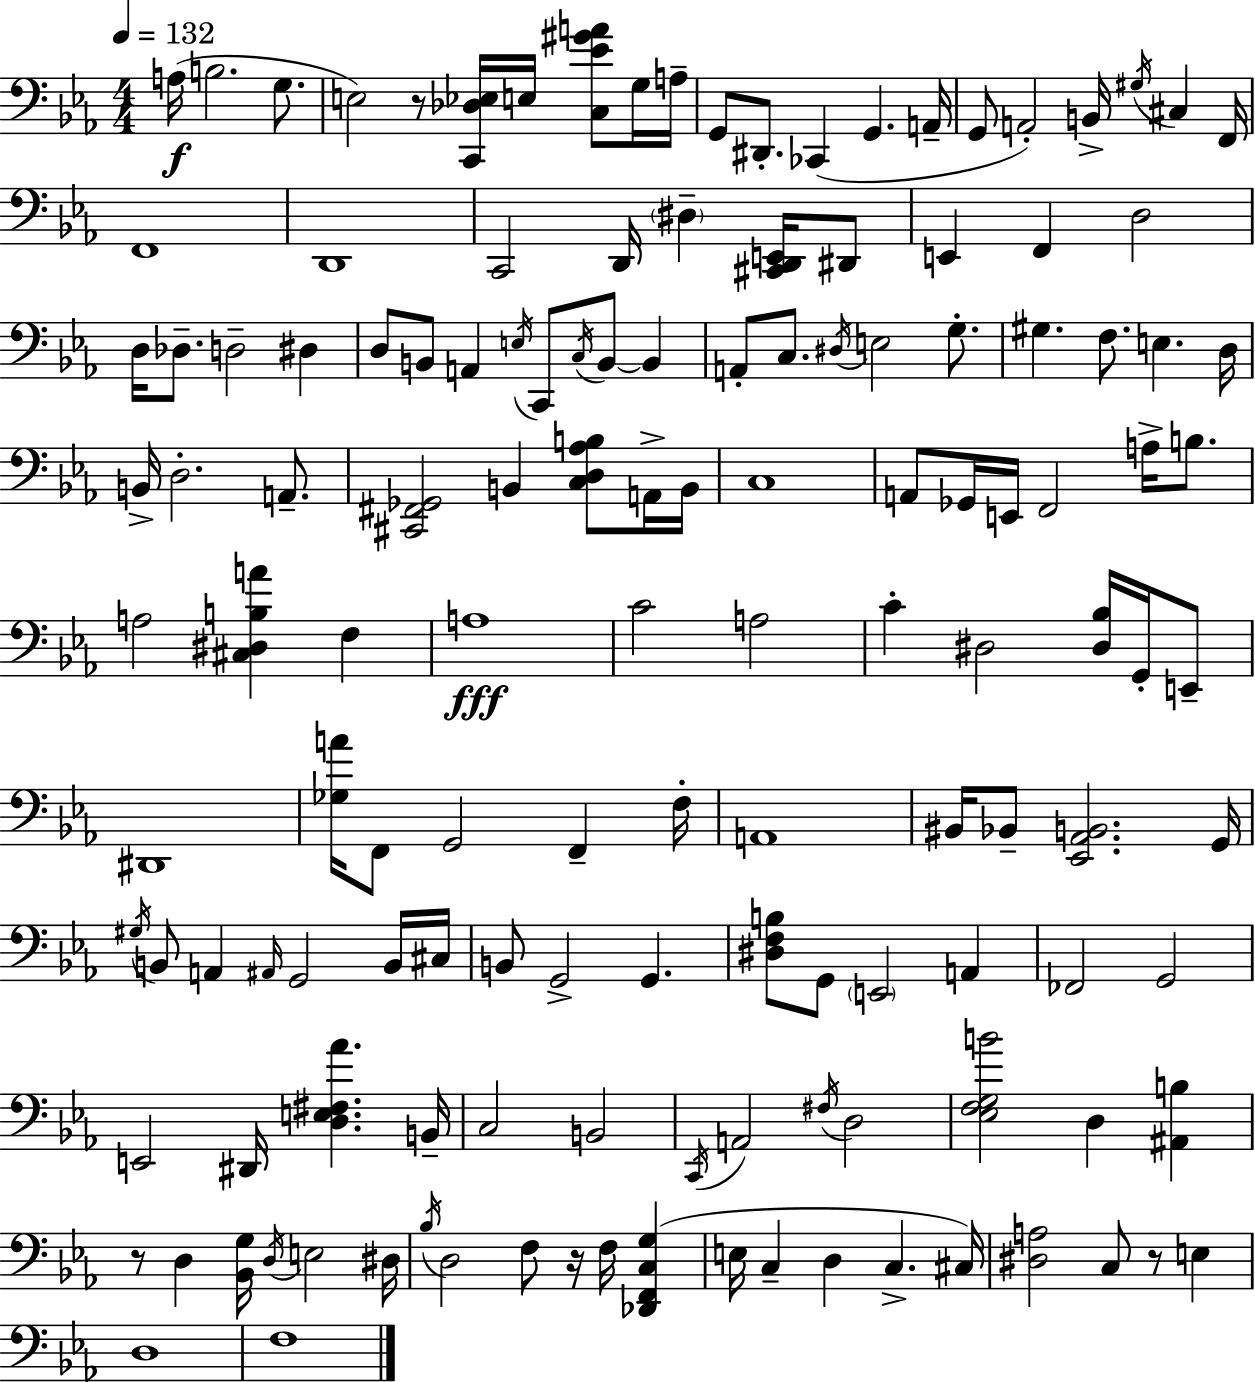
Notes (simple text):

A3/s B3/h. G3/e. E3/h R/e [C2,Db3,Eb3]/s E3/s [C3,Eb4,G#4,A4]/e G3/s A3/s G2/e D#2/e. Cb2/q G2/q. A2/s G2/e A2/h B2/s {G#3/s} C#3/q F2/s F2/w D2/w C2/h D2/s D#3/q [C#2,D2,E2]/s D#2/e E2/q F2/q D3/h D3/s Db3/e. D3/h D#3/q D3/e B2/e A2/q {E3/s} C2/e {C3/s} B2/e B2/q A2/e C3/e. {D#3/s} E3/h G3/e. G#3/q. F3/e. E3/q. D3/s B2/s D3/h. A2/e. [C#2,F#2,Gb2]/h B2/q [C3,D3,Ab3,B3]/e A2/s B2/s C3/w A2/e Gb2/s E2/s F2/h A3/s B3/e. A3/h [C#3,D#3,B3,A4]/q F3/q A3/w C4/h A3/h C4/q D#3/h [D#3,Bb3]/s G2/s E2/e D#2/w [Gb3,A4]/s F2/e G2/h F2/q F3/s A2/w B#2/s Bb2/e [Eb2,Ab2,B2]/h. G2/s {G#3/s} B2/e A2/q {A#2/s} G2/h B2/s C#3/s B2/e G2/h G2/q. [D#3,F3,B3]/e G2/e E2/h A2/q Fb2/h G2/h E2/h D#2/s [D3,E3,F#3,Ab4]/q. B2/s C3/h B2/h {C2/s} A2/h {F#3/s} D3/h [Eb3,F3,G3,B4]/h D3/q [A#2,B3]/q R/e D3/q [Bb2,G3]/s {D3/s} E3/h D#3/s {Bb3/s} D3/h F3/e R/s F3/s [Db2,F2,C3,G3]/q E3/s C3/q D3/q C3/q. C#3/s [D#3,A3]/h C3/e R/e E3/q D3/w F3/w